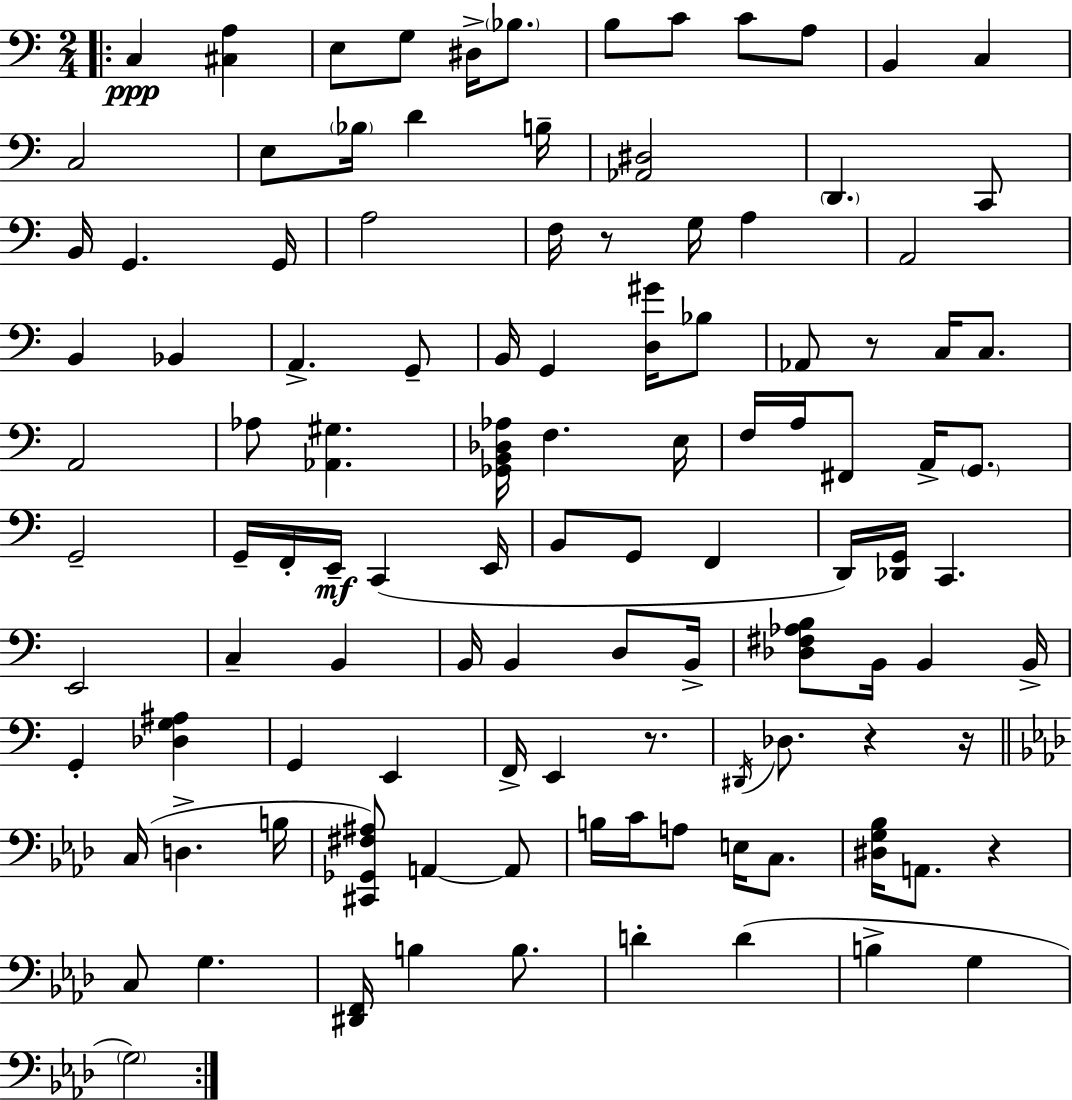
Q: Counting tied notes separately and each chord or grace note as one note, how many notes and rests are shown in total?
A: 110